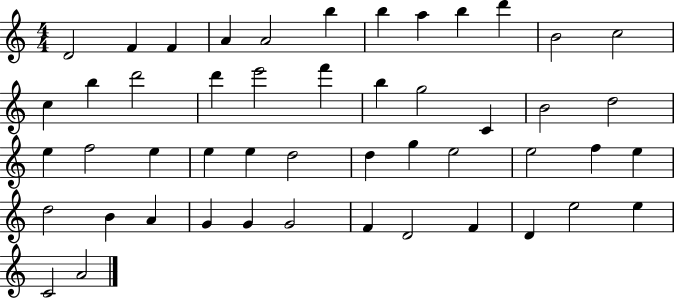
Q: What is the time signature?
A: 4/4